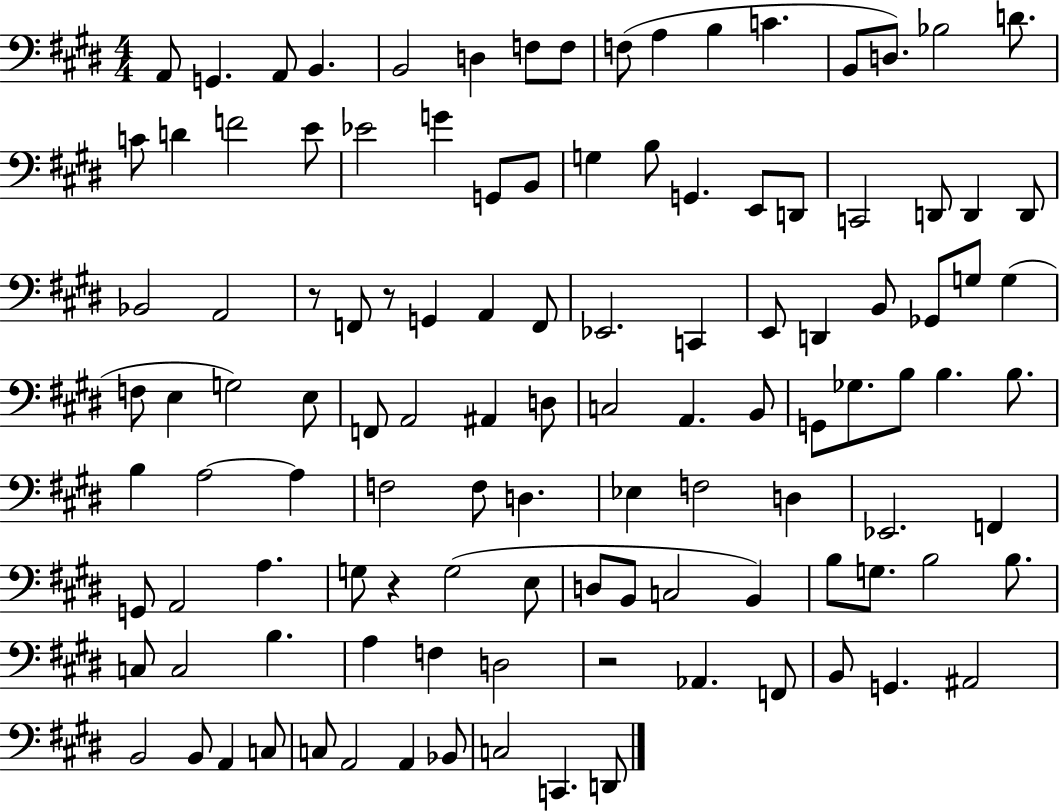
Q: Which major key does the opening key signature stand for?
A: E major